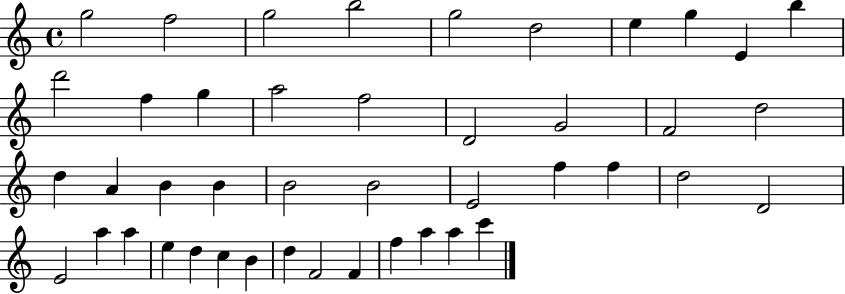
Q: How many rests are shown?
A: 0